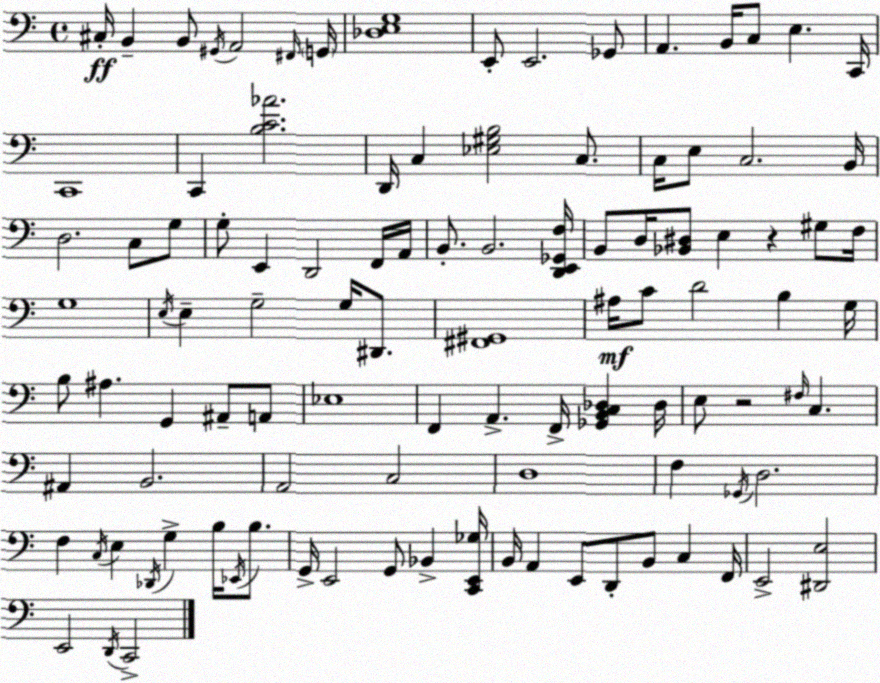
X:1
T:
M:C
L:1/8
K:Am clef=bass
!ff!.^C,/2 !tenuto!B,,2 B,, {/^G,,/2} A,,4 {^F,,/2} =G,,/2 | [_D,E,G,]8 | .E,, E,,6 _G,, | A,,3 B,,/2 C, E,3 C,,/2 |
C,,8 | C,,2 [B,C_A]6 | D,,/2 C,2 [_E,^G,B,]4 C,3/2 | C,/2 E, C,6 B,,/2 |
D,6 C, G, | .G, E,,2 D,,4 F,,/2 A,,/2 | .B,,3/2 B,,6 [D,,E,,_G,,F,]/2 | B,, D,/2 [_B,,^D,] E,2 z2 ^G, F,/2 |
G,8 | {/E,/2} !tenuto!E,2 !tenuto!G,4 G,/2 ^D,,3/2 | [^F,,^G,,]8 | !mf!^A,/2 C D4 B,2 G,/2 |
B, ^A,3 G,,2 !tenuto!^A,, =A,, | _E,8 | F,,2 !accent!A,,3 !accent!F,,/2 [_G,,B,,C,_D,]2 _D,/2 | E, z4 {^F,/2} C,3 |
^A,,2 B,,6 | A,,4 C,4 | D,8 | F,2 {/_G,,/2} D,6 |
F,2 {/C,/2} E,2 {/_D,,/2} !accent!G,2 B,/2 {/_E,,/2} B,3/2 | !accent!G,,/2 E,,4 G,, !accent!_B,,2 [C,,E,,_G,]/2 | B,,/2 A,,2 E,, .D,, B,, C,2 F,,/2 | !accent!E,,4 [^D,,E,]4 |
E,,4 {/D,,/2} !accent!C,,4 |]